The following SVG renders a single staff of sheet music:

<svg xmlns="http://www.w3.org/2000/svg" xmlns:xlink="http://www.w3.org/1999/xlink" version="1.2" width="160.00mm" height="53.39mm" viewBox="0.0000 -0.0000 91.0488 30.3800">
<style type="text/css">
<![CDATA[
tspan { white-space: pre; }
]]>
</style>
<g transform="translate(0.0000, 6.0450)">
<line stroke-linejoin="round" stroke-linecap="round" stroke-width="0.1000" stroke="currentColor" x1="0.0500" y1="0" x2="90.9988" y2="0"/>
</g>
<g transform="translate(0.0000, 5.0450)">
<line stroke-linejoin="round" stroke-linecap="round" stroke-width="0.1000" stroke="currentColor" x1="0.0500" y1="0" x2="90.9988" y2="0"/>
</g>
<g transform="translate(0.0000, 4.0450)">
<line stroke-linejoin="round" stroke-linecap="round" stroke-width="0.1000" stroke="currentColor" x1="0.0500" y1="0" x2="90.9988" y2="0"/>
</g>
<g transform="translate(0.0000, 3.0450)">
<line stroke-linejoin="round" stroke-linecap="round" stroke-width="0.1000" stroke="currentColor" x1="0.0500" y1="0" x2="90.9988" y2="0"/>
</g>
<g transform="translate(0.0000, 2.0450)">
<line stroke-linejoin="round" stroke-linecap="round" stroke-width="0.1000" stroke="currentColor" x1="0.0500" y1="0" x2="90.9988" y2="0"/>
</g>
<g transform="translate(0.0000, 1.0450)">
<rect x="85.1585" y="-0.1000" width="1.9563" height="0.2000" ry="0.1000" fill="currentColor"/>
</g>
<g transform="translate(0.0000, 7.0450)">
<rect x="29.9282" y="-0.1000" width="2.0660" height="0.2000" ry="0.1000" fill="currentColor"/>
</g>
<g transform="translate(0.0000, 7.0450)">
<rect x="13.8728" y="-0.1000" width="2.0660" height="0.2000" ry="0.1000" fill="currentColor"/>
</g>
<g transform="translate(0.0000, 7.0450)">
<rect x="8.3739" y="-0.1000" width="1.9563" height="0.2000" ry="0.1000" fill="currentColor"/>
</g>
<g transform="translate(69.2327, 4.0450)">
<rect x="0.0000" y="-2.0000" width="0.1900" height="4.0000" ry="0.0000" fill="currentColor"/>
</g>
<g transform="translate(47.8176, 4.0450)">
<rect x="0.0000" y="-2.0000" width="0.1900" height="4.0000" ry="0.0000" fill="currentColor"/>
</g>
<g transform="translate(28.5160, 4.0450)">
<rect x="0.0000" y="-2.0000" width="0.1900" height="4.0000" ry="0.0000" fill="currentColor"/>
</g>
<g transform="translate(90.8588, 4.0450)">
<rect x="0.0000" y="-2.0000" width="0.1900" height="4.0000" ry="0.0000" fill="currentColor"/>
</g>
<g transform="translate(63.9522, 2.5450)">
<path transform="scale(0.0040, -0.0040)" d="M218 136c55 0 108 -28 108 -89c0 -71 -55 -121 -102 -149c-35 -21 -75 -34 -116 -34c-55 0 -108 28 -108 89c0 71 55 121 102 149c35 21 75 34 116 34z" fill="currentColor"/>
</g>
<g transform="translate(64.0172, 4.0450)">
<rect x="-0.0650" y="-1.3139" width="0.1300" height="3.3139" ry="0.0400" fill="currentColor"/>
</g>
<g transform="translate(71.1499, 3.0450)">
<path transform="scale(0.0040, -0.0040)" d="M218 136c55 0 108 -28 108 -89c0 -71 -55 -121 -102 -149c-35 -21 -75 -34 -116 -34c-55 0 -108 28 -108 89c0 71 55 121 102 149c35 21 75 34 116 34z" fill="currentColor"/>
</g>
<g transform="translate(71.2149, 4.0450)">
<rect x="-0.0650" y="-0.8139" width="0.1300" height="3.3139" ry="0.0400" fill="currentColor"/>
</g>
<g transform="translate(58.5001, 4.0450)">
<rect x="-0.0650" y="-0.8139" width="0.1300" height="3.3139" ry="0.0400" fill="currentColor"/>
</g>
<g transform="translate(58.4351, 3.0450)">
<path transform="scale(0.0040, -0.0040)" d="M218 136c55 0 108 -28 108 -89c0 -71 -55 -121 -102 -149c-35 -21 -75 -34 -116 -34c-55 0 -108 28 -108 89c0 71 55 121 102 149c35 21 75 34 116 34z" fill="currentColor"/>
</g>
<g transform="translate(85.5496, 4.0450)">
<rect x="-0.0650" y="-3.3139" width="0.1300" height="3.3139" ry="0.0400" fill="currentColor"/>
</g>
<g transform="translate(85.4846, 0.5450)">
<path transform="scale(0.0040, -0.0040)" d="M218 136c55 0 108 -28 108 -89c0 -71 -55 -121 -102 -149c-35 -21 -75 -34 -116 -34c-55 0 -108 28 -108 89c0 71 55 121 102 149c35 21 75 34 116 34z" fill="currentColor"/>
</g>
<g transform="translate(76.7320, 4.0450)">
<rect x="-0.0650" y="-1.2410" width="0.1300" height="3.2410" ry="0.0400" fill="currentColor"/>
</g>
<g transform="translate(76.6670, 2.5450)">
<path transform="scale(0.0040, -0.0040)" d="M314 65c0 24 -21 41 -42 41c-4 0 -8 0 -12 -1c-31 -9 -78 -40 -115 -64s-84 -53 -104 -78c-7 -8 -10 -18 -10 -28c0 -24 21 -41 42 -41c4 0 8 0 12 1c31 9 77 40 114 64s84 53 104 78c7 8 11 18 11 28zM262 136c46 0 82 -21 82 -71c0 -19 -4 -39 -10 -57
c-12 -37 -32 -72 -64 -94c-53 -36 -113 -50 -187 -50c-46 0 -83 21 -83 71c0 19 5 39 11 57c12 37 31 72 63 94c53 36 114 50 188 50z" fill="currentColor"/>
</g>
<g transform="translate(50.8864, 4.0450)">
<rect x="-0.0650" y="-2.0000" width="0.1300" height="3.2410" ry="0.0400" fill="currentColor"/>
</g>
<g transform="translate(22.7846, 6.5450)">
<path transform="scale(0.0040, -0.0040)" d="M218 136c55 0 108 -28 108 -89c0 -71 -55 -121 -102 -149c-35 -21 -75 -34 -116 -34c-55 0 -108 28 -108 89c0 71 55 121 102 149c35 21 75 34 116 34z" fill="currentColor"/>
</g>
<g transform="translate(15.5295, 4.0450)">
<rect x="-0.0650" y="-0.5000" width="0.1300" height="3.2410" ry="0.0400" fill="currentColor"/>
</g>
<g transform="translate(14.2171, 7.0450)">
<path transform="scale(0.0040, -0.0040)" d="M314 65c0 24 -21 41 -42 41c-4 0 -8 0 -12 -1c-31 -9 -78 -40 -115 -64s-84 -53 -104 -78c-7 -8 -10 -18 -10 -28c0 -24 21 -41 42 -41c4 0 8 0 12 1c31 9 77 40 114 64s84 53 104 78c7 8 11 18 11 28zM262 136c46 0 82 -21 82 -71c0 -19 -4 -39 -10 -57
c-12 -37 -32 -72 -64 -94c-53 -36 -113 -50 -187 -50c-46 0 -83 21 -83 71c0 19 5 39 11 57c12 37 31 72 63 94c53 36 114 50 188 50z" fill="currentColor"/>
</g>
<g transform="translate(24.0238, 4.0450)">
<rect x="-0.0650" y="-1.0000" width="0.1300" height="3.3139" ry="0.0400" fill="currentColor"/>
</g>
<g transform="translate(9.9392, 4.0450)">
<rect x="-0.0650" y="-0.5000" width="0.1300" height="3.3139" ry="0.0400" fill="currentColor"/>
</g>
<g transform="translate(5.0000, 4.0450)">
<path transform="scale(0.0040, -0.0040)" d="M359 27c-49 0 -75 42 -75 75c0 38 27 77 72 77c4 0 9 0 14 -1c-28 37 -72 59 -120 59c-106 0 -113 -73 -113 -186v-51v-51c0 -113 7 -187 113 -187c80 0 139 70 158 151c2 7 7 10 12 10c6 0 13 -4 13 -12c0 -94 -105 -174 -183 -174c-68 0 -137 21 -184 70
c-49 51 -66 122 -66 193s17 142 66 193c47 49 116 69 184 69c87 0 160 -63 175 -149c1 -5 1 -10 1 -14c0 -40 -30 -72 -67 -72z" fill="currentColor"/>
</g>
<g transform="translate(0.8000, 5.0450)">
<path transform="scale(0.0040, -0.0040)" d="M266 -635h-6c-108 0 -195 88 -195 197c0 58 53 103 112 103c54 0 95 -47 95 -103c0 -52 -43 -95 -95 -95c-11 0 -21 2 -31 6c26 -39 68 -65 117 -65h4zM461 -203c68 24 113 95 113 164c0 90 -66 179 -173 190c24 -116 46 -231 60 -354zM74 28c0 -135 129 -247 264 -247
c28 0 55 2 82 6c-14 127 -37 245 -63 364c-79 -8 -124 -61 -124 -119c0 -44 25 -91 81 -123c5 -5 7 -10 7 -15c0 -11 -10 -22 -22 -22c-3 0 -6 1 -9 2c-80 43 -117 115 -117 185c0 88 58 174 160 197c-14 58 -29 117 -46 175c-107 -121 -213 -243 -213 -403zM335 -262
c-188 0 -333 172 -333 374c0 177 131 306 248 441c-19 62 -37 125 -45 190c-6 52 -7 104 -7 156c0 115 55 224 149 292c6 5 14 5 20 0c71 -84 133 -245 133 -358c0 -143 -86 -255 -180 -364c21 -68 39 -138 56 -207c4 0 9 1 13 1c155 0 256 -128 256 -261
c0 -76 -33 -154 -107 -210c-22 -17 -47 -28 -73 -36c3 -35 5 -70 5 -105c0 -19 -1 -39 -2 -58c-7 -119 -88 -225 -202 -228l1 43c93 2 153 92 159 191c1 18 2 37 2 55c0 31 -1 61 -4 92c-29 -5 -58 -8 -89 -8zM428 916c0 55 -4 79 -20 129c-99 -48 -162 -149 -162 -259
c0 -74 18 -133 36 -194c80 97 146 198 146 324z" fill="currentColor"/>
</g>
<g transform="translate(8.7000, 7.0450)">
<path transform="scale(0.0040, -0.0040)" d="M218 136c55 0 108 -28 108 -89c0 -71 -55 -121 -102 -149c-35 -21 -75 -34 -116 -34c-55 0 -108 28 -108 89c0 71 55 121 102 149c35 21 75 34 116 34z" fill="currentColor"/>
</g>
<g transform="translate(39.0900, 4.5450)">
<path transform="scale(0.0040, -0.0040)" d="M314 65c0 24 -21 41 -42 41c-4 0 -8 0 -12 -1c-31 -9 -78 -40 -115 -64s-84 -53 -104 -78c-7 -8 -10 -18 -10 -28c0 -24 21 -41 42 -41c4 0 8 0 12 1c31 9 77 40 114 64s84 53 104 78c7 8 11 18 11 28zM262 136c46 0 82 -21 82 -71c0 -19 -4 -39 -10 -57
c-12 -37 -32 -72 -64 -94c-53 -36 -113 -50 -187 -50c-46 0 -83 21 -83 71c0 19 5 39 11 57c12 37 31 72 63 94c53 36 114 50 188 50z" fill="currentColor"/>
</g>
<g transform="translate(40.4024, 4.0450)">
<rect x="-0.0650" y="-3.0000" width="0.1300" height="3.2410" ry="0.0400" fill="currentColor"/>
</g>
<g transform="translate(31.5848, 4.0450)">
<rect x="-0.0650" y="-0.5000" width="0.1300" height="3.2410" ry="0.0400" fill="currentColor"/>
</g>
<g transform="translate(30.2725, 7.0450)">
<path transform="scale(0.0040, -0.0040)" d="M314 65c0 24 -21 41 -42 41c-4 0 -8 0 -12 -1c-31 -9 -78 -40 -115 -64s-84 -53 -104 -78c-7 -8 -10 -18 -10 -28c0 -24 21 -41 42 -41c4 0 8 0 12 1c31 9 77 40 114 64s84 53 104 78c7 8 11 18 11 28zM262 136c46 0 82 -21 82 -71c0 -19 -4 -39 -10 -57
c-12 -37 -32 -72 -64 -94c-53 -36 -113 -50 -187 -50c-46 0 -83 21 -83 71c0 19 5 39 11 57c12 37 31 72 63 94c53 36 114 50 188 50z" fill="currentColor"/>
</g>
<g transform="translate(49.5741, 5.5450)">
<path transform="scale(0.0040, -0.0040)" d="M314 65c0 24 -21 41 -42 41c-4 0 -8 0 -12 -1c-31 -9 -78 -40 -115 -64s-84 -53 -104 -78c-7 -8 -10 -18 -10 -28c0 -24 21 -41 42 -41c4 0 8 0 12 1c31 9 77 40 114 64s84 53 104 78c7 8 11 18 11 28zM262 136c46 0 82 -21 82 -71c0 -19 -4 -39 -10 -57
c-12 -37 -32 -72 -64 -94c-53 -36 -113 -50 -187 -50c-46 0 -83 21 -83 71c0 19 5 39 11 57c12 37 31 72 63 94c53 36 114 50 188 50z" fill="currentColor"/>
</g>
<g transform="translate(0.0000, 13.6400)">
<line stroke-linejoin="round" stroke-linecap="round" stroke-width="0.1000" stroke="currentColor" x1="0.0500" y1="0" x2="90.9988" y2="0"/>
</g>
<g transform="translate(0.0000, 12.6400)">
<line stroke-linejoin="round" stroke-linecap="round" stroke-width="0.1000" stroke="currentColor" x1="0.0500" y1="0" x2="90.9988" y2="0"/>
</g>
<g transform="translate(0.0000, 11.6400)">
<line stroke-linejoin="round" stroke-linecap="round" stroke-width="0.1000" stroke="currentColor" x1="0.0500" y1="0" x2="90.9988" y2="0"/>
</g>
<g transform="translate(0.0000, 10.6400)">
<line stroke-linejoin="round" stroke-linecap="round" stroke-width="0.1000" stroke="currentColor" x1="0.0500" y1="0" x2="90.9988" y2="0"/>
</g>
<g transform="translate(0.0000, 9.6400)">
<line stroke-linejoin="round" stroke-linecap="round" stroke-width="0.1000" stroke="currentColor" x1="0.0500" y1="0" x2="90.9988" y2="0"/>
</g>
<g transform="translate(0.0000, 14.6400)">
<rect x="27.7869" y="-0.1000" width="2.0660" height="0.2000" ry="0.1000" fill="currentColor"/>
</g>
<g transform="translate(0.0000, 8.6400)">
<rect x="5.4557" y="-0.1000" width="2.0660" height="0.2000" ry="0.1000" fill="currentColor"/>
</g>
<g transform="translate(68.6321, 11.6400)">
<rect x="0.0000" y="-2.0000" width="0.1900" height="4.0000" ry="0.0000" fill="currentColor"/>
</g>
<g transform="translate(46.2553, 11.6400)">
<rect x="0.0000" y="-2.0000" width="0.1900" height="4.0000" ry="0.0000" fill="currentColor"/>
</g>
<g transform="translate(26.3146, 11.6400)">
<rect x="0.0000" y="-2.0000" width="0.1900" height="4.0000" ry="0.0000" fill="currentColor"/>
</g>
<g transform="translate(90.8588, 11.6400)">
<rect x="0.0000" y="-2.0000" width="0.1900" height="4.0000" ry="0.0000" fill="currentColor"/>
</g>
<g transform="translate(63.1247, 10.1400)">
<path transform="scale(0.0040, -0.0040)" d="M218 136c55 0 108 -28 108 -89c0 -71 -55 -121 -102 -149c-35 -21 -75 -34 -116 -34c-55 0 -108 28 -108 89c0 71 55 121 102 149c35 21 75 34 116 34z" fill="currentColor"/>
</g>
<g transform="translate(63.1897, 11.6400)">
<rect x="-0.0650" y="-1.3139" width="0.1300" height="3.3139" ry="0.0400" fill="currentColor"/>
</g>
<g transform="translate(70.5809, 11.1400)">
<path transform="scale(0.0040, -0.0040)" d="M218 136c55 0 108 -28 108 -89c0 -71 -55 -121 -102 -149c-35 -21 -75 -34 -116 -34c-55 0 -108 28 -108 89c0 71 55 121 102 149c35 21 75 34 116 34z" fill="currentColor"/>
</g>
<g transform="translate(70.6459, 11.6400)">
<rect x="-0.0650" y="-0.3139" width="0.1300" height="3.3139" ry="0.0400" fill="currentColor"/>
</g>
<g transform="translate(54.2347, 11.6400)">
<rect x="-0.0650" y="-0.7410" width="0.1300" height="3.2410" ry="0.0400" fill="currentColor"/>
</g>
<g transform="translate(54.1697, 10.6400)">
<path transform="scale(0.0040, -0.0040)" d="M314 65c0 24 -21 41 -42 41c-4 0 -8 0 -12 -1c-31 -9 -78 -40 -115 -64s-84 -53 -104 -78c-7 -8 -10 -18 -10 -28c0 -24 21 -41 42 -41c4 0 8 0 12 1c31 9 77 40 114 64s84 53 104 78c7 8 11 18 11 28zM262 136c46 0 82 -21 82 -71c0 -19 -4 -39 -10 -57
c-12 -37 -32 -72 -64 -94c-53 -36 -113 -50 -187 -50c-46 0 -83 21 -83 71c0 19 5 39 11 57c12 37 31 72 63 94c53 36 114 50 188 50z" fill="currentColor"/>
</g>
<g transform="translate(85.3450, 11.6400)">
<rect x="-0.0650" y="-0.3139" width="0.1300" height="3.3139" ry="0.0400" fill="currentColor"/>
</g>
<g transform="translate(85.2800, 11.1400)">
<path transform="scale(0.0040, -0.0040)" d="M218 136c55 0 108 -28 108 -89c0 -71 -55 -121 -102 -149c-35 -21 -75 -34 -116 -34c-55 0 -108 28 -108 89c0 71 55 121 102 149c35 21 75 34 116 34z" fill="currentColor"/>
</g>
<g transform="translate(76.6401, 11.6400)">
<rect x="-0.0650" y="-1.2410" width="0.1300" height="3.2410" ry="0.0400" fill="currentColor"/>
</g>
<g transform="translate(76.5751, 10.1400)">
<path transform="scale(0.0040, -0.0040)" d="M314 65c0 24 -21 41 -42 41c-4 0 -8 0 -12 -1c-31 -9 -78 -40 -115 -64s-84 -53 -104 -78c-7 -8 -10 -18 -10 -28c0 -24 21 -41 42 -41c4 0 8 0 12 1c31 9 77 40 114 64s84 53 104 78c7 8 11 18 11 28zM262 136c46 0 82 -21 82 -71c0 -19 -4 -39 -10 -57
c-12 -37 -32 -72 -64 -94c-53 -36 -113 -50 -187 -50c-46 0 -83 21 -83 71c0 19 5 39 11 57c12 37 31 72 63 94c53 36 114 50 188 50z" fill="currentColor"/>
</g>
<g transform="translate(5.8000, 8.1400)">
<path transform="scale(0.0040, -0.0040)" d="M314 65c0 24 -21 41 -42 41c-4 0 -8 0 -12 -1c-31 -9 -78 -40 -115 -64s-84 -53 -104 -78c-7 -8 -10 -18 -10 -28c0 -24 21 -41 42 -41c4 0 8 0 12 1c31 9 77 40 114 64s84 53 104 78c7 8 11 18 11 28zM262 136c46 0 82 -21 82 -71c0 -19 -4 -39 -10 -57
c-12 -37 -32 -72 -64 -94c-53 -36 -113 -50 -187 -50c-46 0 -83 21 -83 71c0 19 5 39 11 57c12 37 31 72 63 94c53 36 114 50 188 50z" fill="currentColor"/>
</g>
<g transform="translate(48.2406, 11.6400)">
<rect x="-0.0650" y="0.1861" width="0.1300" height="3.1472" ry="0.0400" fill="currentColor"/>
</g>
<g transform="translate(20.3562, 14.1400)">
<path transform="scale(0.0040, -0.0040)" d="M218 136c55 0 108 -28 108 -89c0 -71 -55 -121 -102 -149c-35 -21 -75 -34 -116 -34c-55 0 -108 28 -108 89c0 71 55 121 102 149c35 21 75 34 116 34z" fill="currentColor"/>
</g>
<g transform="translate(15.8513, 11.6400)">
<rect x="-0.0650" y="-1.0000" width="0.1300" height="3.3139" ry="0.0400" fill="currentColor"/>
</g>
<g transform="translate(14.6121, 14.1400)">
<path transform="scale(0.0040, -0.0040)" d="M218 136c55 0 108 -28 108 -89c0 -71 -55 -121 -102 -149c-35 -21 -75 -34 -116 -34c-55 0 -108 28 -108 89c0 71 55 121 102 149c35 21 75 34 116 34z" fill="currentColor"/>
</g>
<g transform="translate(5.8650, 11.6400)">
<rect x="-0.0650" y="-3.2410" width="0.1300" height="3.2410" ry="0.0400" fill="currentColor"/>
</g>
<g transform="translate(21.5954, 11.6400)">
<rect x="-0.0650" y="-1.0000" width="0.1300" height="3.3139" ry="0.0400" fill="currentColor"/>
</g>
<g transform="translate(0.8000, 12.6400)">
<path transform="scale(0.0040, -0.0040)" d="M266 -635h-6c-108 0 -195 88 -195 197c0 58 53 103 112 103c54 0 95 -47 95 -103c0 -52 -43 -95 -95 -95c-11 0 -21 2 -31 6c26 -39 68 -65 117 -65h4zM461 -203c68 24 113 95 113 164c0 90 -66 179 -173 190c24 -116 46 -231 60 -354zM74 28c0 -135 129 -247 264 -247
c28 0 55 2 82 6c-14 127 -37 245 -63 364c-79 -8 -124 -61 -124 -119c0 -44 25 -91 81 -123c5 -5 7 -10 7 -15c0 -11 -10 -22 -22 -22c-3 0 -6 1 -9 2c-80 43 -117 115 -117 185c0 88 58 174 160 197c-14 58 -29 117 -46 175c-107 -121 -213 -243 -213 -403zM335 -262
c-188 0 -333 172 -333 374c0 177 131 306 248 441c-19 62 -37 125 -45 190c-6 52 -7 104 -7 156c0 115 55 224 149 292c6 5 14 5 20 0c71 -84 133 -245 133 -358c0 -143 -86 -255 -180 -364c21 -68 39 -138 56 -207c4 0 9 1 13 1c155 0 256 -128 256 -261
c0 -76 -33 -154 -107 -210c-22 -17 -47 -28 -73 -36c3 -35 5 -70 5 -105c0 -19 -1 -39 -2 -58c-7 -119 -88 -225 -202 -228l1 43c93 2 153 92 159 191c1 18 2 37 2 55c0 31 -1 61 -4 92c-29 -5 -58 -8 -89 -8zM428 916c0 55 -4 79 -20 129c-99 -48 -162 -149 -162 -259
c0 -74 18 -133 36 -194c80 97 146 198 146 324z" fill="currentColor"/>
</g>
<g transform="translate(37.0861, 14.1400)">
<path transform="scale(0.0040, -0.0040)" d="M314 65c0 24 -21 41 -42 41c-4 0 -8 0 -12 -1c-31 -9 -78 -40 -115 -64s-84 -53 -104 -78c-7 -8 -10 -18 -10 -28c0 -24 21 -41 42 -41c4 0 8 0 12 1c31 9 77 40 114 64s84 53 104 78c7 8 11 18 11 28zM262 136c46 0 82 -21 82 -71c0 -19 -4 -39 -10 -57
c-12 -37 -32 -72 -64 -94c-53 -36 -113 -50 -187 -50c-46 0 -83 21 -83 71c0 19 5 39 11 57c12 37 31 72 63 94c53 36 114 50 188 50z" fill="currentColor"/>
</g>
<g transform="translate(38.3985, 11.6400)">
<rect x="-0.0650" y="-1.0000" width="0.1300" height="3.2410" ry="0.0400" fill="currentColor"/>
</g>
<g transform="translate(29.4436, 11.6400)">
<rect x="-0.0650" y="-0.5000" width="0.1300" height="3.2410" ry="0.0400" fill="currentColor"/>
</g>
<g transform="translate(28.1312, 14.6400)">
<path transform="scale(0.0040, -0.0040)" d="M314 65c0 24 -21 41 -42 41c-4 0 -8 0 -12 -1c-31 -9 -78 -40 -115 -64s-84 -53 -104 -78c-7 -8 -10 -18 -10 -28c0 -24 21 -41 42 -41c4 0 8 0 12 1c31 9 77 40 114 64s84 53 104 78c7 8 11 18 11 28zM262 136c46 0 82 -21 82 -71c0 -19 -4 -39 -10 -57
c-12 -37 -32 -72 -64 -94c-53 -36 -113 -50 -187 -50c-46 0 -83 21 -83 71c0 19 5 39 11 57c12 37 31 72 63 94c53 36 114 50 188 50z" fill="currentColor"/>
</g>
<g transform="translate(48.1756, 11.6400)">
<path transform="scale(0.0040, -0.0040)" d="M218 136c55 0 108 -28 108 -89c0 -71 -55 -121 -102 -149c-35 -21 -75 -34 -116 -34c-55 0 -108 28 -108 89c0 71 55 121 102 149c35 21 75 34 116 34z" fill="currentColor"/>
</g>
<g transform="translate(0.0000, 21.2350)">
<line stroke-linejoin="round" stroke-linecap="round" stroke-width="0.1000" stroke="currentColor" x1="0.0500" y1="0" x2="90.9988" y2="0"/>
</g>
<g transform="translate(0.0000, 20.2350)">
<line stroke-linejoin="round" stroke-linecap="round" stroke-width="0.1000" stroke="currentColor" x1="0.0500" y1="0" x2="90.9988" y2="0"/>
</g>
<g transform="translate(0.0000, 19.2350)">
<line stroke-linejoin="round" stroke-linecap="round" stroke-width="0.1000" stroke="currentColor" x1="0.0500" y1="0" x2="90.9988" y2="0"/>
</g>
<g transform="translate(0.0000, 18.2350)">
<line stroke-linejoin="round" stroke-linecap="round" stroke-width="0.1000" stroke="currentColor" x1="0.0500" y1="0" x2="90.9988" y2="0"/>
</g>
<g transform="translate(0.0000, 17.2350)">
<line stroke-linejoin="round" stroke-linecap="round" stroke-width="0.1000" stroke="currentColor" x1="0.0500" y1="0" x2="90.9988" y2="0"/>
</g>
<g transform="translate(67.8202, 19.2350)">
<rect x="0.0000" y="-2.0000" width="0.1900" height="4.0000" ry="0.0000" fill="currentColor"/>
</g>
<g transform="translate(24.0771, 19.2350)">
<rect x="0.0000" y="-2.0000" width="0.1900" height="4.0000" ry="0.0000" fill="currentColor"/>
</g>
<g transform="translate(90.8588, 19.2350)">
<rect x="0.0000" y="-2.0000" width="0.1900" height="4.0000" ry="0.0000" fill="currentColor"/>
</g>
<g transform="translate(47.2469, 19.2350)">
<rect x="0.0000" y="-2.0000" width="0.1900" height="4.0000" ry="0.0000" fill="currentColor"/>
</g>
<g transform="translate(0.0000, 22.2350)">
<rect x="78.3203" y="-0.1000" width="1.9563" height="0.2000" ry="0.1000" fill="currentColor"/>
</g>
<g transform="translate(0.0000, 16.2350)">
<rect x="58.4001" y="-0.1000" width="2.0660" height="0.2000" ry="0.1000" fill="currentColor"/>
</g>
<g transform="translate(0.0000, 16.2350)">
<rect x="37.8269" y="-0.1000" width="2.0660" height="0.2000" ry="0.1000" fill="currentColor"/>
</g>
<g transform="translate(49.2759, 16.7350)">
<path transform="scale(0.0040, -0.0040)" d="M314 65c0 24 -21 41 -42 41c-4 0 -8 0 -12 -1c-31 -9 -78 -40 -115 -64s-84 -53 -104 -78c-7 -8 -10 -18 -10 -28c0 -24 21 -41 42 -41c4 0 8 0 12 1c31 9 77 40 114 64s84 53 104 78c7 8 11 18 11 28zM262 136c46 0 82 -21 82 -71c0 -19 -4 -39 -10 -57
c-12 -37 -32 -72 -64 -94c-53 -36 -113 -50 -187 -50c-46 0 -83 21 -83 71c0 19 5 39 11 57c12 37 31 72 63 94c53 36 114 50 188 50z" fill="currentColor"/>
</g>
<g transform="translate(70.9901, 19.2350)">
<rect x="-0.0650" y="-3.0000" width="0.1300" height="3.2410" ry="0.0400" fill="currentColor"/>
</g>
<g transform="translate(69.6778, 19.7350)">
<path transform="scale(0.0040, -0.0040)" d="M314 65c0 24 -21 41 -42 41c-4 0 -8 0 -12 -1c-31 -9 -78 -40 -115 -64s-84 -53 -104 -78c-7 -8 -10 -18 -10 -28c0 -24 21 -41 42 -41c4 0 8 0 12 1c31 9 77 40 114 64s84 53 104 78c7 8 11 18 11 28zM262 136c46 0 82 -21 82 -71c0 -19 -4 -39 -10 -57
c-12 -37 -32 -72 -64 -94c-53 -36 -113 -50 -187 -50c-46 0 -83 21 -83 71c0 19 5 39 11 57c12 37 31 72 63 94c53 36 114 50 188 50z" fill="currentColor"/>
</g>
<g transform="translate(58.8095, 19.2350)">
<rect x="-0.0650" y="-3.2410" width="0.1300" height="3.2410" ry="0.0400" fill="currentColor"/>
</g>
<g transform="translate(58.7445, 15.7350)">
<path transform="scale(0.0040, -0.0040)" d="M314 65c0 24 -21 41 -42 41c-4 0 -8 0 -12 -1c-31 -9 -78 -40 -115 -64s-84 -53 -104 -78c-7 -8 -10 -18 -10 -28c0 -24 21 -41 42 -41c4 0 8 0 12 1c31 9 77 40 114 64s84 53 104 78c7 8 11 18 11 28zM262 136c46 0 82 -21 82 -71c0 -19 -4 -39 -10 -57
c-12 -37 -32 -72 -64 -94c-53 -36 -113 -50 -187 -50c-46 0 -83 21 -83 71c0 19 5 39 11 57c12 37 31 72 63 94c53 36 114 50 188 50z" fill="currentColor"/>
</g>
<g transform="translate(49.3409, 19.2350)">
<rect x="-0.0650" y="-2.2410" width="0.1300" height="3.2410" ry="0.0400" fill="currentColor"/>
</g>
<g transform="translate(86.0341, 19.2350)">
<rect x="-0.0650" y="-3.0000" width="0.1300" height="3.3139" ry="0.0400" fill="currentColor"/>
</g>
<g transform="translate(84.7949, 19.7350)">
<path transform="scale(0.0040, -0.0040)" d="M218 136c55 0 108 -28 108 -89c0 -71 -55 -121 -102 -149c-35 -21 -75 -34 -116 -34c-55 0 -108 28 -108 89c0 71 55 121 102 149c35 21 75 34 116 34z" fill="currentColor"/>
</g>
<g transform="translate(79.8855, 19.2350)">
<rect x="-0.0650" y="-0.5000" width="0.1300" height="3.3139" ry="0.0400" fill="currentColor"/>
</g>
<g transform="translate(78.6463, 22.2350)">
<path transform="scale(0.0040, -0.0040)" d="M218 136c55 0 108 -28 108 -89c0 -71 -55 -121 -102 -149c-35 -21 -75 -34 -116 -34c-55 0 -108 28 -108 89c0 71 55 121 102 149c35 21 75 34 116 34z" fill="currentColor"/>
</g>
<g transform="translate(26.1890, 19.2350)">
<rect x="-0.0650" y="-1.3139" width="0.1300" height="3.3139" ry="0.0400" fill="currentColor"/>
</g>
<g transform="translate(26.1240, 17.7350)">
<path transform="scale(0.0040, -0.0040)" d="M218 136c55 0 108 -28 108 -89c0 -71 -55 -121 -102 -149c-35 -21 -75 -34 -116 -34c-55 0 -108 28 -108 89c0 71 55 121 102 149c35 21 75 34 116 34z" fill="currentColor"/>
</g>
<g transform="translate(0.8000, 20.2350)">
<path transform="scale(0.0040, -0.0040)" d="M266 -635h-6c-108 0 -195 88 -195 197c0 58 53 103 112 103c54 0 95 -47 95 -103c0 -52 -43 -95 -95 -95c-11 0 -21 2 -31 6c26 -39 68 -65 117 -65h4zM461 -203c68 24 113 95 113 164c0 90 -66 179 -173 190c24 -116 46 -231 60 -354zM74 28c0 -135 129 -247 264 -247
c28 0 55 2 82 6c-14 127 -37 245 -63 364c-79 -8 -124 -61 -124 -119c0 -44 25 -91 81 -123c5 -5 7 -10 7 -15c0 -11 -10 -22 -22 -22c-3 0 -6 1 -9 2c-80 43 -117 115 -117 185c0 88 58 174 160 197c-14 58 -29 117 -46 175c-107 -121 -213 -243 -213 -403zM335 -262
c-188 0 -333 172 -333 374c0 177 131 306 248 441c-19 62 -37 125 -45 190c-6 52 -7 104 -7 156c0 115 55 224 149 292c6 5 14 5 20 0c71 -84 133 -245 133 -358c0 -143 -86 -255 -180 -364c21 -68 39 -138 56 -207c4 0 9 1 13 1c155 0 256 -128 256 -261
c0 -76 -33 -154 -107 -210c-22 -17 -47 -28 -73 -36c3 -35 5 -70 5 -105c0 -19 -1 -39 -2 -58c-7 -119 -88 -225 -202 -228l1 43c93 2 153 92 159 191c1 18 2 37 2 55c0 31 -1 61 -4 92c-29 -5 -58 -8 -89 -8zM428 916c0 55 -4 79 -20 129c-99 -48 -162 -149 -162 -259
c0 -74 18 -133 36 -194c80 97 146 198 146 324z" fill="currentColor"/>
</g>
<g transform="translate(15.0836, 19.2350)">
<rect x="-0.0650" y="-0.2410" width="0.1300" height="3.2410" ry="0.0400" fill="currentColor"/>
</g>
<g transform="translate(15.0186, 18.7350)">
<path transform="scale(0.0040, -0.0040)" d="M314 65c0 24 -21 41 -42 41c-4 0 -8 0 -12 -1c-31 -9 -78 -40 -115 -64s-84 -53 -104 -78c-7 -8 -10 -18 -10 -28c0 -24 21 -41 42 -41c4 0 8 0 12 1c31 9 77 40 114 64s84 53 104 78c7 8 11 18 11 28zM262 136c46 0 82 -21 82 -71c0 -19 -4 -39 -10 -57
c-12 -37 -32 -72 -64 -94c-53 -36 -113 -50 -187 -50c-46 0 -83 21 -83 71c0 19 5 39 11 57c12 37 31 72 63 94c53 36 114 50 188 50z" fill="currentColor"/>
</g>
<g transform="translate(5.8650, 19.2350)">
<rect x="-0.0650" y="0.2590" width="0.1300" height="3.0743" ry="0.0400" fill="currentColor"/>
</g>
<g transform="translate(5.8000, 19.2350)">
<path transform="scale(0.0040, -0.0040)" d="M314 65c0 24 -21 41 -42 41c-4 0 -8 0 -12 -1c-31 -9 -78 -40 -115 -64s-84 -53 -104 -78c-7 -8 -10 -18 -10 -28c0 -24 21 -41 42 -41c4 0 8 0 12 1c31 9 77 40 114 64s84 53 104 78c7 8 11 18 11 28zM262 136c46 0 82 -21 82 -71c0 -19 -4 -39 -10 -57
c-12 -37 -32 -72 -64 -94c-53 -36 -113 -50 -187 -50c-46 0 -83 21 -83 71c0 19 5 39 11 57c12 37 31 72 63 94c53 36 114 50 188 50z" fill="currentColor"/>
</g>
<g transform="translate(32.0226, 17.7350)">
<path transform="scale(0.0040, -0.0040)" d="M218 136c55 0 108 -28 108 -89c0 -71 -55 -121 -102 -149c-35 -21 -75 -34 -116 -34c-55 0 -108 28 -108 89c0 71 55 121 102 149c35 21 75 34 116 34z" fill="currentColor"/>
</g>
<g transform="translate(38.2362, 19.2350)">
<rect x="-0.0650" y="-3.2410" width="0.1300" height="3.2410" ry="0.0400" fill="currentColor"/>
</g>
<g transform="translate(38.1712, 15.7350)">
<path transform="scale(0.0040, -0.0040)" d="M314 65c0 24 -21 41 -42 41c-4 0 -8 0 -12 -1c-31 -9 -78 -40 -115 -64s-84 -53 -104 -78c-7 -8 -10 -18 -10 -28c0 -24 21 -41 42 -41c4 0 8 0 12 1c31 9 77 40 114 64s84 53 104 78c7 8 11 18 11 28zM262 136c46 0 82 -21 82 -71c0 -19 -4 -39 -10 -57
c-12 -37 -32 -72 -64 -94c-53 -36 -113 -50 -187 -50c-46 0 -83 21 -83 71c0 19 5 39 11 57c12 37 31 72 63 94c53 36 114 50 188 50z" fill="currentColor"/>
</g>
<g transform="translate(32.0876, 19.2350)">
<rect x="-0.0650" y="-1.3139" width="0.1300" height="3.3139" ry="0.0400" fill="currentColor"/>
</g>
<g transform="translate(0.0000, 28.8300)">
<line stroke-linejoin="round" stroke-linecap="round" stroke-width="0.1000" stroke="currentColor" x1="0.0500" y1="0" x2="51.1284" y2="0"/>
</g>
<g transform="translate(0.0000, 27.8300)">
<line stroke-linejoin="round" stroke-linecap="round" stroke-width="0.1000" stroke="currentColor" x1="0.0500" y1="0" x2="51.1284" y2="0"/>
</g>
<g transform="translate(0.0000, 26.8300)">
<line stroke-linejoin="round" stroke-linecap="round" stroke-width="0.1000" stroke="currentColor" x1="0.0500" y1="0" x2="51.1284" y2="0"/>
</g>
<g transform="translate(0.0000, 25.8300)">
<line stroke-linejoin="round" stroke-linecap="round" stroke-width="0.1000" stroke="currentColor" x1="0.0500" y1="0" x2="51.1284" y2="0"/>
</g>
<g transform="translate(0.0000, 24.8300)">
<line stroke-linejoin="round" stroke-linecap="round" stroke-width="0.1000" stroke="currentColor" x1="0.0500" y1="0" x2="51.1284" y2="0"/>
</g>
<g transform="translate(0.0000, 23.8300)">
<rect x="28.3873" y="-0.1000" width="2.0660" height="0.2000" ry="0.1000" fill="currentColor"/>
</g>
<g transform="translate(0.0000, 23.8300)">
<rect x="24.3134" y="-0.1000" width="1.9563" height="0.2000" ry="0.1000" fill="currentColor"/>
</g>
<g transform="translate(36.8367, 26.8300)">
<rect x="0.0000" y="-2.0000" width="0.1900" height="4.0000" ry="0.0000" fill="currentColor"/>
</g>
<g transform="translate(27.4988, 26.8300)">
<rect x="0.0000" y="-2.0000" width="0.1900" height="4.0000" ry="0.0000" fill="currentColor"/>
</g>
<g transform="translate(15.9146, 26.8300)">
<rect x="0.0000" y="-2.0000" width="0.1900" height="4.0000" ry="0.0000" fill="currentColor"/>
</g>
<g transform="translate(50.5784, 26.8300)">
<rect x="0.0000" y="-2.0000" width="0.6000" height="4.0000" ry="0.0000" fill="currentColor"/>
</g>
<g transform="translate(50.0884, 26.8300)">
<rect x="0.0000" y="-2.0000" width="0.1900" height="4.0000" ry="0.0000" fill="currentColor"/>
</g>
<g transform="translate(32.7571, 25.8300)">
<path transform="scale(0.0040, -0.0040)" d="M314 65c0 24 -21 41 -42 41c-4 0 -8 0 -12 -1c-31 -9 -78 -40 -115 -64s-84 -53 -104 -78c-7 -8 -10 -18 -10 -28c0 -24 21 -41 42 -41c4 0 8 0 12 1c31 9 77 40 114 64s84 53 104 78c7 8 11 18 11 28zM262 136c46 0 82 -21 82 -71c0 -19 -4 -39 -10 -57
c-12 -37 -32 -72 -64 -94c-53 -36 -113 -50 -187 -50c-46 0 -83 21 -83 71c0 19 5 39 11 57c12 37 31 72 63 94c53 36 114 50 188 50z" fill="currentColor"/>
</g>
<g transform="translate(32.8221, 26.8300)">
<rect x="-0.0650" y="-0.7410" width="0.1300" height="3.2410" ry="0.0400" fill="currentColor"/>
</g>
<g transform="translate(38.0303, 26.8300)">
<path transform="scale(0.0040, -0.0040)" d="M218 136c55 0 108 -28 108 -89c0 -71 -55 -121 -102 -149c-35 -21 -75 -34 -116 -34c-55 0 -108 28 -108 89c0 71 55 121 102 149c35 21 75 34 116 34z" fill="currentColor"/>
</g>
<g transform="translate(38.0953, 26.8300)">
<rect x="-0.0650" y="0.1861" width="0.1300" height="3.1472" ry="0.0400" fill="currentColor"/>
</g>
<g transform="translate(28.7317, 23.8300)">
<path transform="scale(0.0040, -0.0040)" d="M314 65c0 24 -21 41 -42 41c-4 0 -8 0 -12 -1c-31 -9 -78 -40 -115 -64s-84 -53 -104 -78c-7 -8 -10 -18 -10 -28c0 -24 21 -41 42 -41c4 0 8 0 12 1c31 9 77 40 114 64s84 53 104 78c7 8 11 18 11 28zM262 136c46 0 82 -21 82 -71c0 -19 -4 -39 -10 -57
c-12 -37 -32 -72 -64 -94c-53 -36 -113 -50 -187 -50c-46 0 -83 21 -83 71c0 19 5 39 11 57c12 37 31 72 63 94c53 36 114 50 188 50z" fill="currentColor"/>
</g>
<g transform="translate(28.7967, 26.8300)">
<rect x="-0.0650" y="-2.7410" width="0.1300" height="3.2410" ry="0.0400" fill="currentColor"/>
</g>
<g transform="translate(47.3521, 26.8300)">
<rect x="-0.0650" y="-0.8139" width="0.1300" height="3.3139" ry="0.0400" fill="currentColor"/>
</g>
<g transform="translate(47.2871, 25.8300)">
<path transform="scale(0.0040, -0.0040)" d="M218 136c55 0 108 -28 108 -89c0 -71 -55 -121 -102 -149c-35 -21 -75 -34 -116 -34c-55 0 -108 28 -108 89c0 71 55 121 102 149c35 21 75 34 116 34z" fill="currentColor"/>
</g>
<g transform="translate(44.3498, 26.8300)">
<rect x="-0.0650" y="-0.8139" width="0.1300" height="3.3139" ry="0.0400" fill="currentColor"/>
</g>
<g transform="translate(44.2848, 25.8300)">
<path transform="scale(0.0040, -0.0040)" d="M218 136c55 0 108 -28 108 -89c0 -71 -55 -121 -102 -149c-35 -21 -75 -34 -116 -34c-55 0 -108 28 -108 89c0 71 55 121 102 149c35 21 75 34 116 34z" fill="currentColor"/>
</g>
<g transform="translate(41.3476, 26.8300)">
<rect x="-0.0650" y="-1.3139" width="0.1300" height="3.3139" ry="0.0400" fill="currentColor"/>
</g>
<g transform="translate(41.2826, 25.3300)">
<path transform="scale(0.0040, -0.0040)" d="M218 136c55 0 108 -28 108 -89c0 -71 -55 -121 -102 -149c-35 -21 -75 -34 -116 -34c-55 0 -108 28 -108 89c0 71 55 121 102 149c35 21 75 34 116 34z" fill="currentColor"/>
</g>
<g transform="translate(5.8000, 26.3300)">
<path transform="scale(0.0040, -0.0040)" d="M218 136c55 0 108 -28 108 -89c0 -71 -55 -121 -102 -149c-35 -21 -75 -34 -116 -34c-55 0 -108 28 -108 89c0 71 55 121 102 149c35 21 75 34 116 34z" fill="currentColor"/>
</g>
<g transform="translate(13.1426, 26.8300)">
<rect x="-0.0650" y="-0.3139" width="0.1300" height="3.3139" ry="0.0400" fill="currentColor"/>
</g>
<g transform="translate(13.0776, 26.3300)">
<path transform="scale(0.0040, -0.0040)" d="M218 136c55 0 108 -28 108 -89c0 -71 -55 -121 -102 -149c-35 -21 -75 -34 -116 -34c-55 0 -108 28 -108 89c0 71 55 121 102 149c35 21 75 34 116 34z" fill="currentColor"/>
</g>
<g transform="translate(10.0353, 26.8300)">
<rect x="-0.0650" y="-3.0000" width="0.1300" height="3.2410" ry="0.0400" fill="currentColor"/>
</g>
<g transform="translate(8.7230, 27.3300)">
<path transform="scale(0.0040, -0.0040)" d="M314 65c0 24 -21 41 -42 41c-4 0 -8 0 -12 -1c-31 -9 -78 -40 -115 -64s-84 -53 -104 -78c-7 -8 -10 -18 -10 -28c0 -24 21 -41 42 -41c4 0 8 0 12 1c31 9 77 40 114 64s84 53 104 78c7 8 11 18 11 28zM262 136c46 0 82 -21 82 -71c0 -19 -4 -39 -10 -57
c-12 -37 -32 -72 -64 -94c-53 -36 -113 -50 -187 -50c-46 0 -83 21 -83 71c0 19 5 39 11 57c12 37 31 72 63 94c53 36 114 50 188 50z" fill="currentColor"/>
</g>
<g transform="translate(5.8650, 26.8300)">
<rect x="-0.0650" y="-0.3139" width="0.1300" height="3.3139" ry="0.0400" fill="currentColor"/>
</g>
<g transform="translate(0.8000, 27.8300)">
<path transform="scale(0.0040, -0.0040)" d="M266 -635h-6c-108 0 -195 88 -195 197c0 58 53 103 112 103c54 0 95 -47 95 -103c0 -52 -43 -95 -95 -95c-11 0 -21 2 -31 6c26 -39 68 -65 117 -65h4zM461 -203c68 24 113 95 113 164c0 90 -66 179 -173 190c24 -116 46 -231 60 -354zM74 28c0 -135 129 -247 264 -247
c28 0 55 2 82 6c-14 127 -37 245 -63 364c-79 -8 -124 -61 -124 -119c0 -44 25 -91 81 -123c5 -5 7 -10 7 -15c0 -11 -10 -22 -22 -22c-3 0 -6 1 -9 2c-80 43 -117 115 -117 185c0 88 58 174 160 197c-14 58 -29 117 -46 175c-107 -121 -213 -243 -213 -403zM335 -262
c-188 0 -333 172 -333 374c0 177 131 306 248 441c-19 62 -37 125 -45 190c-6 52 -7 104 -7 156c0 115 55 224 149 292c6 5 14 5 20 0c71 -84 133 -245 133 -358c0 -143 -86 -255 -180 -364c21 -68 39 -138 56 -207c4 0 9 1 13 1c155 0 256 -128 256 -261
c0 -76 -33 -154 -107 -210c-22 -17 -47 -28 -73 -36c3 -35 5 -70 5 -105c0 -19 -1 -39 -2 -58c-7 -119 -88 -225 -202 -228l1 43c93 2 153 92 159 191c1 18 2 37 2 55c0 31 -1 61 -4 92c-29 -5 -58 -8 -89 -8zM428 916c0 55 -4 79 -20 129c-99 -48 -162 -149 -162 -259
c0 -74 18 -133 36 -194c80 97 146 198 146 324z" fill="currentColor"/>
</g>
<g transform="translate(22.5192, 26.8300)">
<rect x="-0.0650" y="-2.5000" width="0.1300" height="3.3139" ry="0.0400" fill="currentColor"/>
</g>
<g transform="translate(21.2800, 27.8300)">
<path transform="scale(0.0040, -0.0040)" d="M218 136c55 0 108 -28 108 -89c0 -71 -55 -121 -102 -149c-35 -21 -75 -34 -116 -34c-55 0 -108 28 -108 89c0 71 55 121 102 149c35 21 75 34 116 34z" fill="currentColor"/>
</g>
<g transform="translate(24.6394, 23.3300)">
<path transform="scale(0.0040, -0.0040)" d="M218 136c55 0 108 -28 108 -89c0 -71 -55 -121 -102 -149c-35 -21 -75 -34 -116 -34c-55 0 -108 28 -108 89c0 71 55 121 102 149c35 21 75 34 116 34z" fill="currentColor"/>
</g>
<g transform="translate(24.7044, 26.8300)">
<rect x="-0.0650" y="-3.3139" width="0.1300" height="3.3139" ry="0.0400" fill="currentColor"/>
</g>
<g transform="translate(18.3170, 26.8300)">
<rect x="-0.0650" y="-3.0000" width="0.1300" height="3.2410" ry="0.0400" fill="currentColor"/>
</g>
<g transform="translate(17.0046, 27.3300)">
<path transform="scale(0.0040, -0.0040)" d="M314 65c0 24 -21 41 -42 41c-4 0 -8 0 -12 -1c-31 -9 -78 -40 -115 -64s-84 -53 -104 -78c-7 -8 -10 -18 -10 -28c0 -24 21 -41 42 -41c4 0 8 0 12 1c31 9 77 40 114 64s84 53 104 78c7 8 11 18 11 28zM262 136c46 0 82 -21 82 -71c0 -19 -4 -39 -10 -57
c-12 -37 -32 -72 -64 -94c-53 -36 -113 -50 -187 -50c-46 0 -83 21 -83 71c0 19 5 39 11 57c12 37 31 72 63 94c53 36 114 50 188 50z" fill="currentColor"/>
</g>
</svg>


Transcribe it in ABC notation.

X:1
T:
M:C
L:1/8
K:C
C2 C4 D2 | C4 A4 | F4 d2 e2 | d2 e4 b2 |
b4 D2 D2 | C4 D4 | B2 d4 e2 | c2 e4 c2 |
B4 c4 | e2 e2 b4 | g4 b4 | A4 C2 A2 |
c2 A4 c2 | A4 G2 b2 | a4 d4 | B2 e2 d2 d2 |]